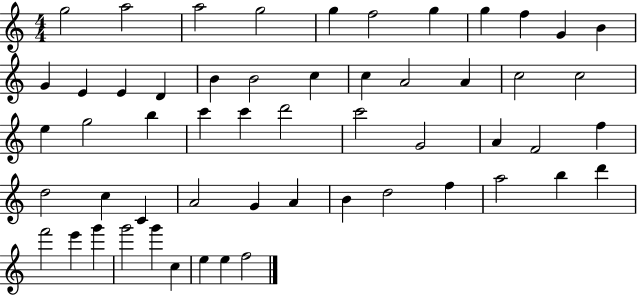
X:1
T:
M:4/4
L:1/8
K:C
g4 a4 | a4 g4 | g2 f4 g2 | g2 f2 G2 B2 |
G2 E2 E2 D2 | B2 B4 c2 | c2 A4 A2 | c4 c4 |
e2 g4 b2 | c'2 c'2 d'4 | c'4 G4 | A2 F4 f2 |
d4 c2 C2 | A4 G2 A2 | B2 d4 f2 | a4 b2 d'2 |
f'4 e'2 g'2 | g'4 g'2 c2 | e2 e2 f4 |]